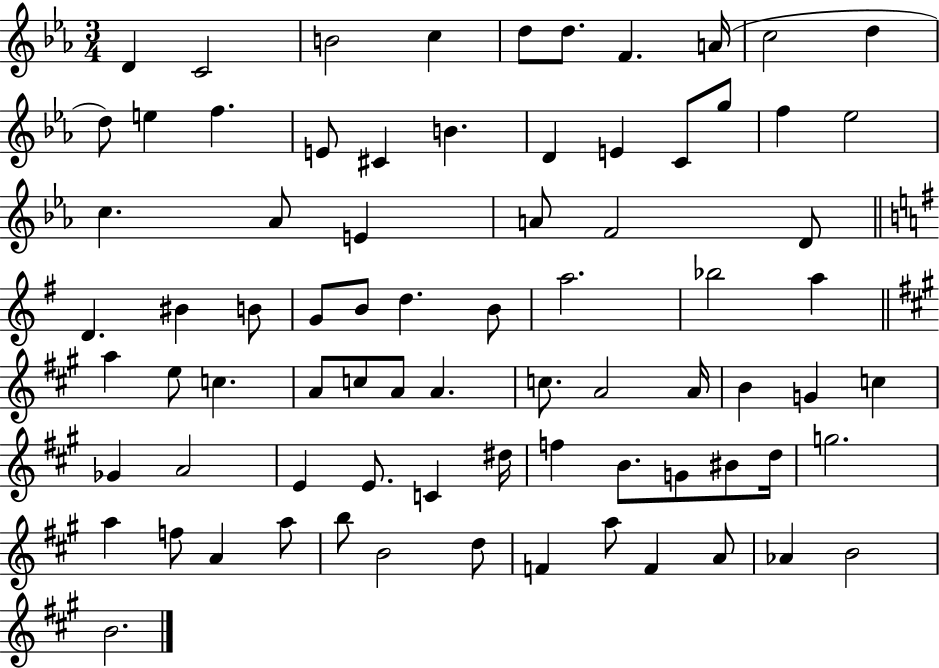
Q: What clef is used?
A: treble